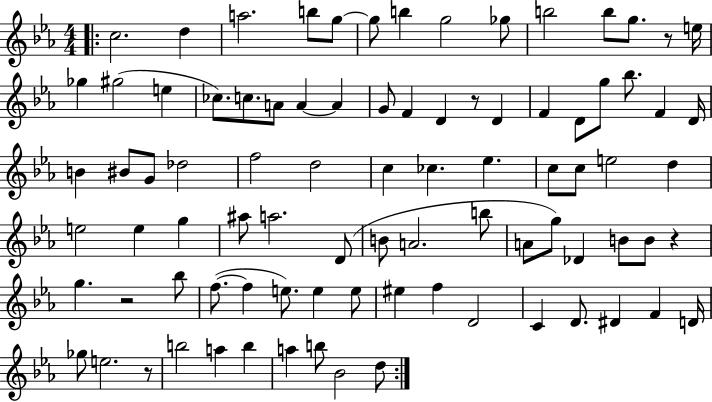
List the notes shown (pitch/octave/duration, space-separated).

C5/h. D5/q A5/h. B5/e G5/e G5/e B5/q G5/h Gb5/e B5/h B5/e G5/e. R/e E5/s Gb5/q G#5/h E5/q Cb5/e. C5/e. A4/e A4/q A4/q G4/e F4/q D4/q R/e D4/q F4/q D4/e G5/e Bb5/e. F4/q D4/s B4/q B#4/e G4/e Db5/h F5/h D5/h C5/q Cb5/q. Eb5/q. C5/e C5/e E5/h D5/q E5/h E5/q G5/q A#5/e A5/h. D4/e B4/e A4/h. B5/e A4/e G5/e Db4/q B4/e B4/e R/q G5/q. R/h Bb5/e F5/e. F5/q E5/e. E5/q E5/e E#5/q F5/q D4/h C4/q D4/e. D#4/q F4/q D4/s Gb5/e E5/h. R/e B5/h A5/q B5/q A5/q B5/e Bb4/h D5/e